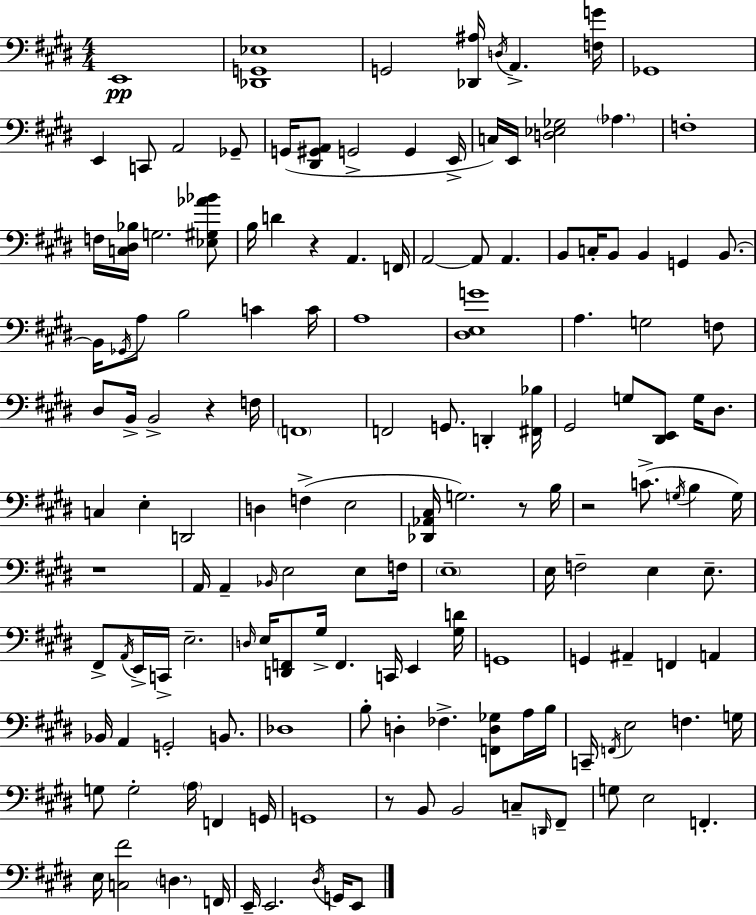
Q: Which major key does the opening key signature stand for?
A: E major